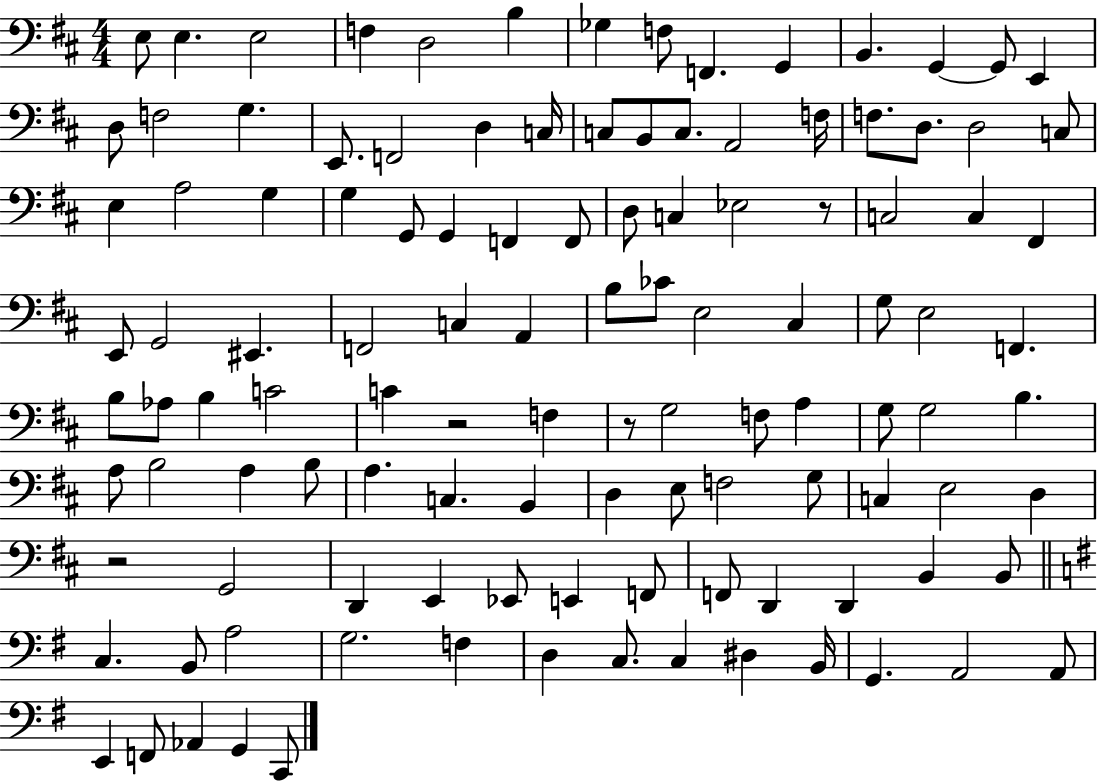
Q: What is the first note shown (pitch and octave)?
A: E3